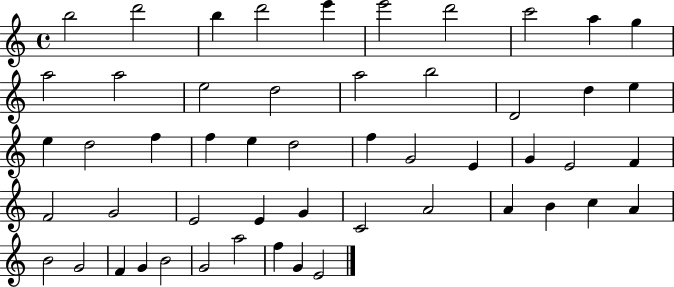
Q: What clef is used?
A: treble